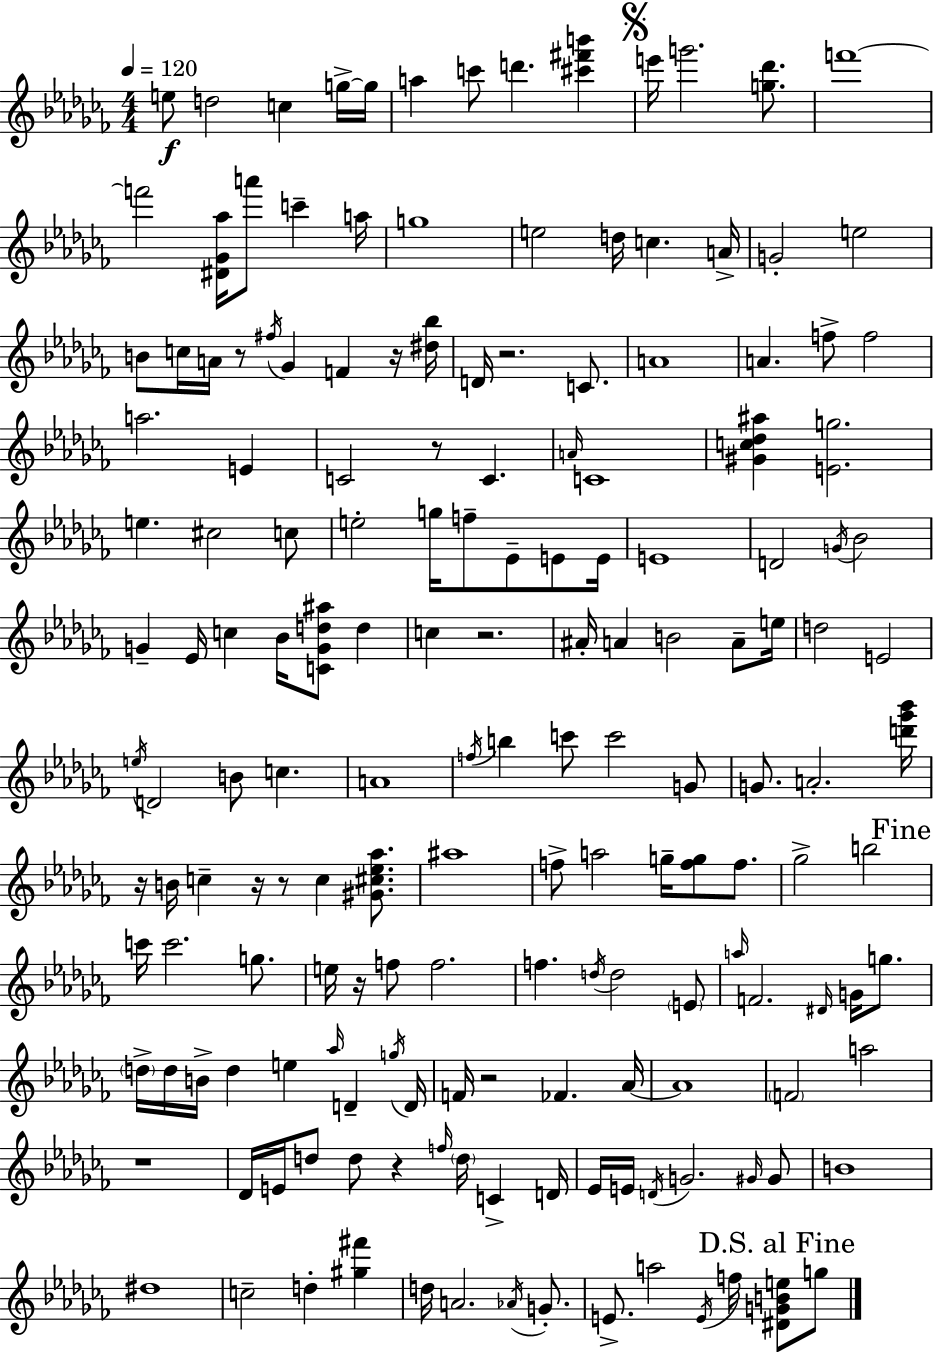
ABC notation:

X:1
T:
M:4/4
L:1/8
Q:1/4=120
K:Abm
!f!=e =d4 =c2 !accent!=g/2- =g/2 | =a2 =c' =d'3 [^c'^f'=b']2 !segno!| =e'/2 =g'6 [=gd']3/2 | =f'8- |
=f'4 [^DGa]/2 =a' !tenuto!=c'2 =a/2 | =g8 | =e4 =d/2 =c3 !accent!=A/2 | .=G4 =e4 |
=B =c/2 =A/2 z {/^f/2} G2 =F2 z/2 [^d_b]/2 | =D/2 z6 =C3/2 | =A8 | =A3 !accent!=f =f4 |
=a6 =E2 | =C4 z =C3 | {=A/2} =C8 | [^G=cd^a]2 [=E=g]6 |
=e3 ^c4 =c | .=e4 =g/2 !tenuto!=f !tenuto!_E =E =E/2 | =E8 | =D4 {/=G/2} B4 |
!tenuto!=G2 E/2 =c2 B/2 [=C=G=d^a] =d2 | =c2 z6 | .^A/2 =A2 =B4 !tenuto!=A =e/2 | =d4 =E4 |
{/=e/2} =D4 =B =c3 | =A8 | {/=f/2} =b2 =c' =c'4 =G | =G3/2 .=A6 [=d'_g'b']/2 |
z/2 =B/2 !tenuto!=c2 z/2 z =c2 [^G^cea]3/2 | ^a8 | !accent!=f =a4 !tenuto!=g/2 [=f=g] =f3/2 | !accent!g4 =b4 "^Fine"|
=c'/2 =c'6 =g3/2 | =e/2 z/2 =f =f6 | =f3 {/=d/2} =d4 =E | {=a/2} =F6 {^D/2} =G/2 =g3/2 |
!accent!=d/2 =d/2 !accent!=B/2 =d2 =e2 {a/2} !tenuto!=D2 {/=g/2} =D/2 | =F/2 z4 _F3 A/2- | A8 | =F4 =a4 |
z8 | D/2 =E/2 =d =d z2 {=f/2} =d/2 !accent!=C2 =D/2 | E/2 =E/2 {/=D/2} =G6 {^G/2} ^G | =B8 |
^d8 | !tenuto!=c4 .=d2 [^g^f']2 | =d/2 =A6 {/_A/2} .=G3/2 | !accent!=E3/2 =a4 {/=E/2} =f/2 [^D=G=B=e] =g "^D.S. al Fine"|]